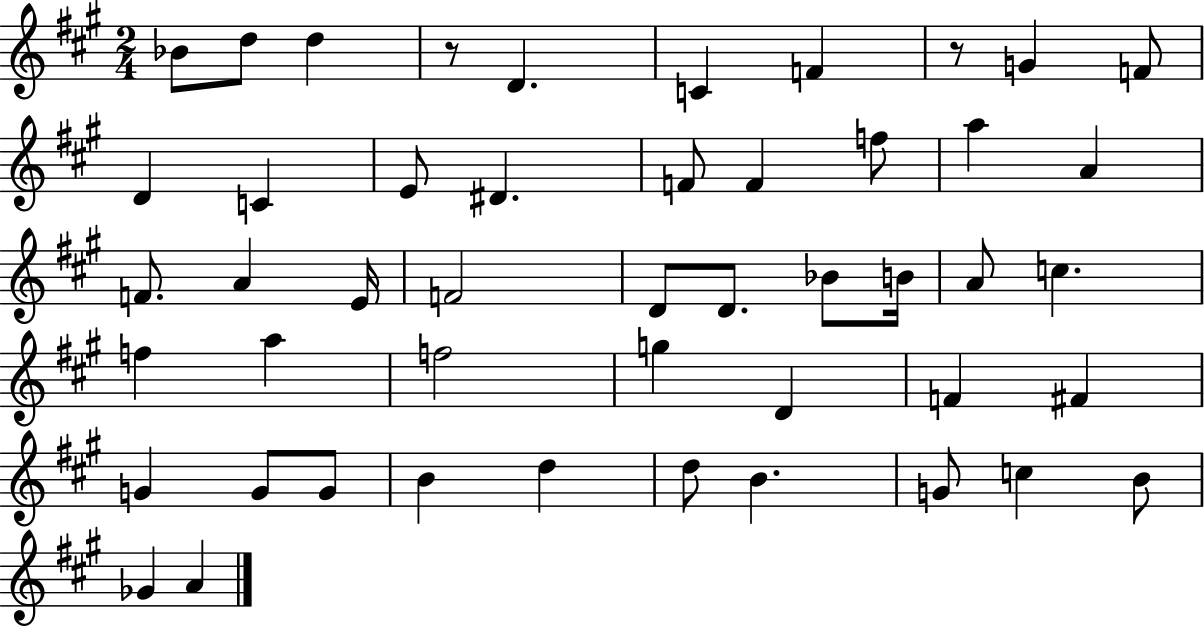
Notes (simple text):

Bb4/e D5/e D5/q R/e D4/q. C4/q F4/q R/e G4/q F4/e D4/q C4/q E4/e D#4/q. F4/e F4/q F5/e A5/q A4/q F4/e. A4/q E4/s F4/h D4/e D4/e. Bb4/e B4/s A4/e C5/q. F5/q A5/q F5/h G5/q D4/q F4/q F#4/q G4/q G4/e G4/e B4/q D5/q D5/e B4/q. G4/e C5/q B4/e Gb4/q A4/q